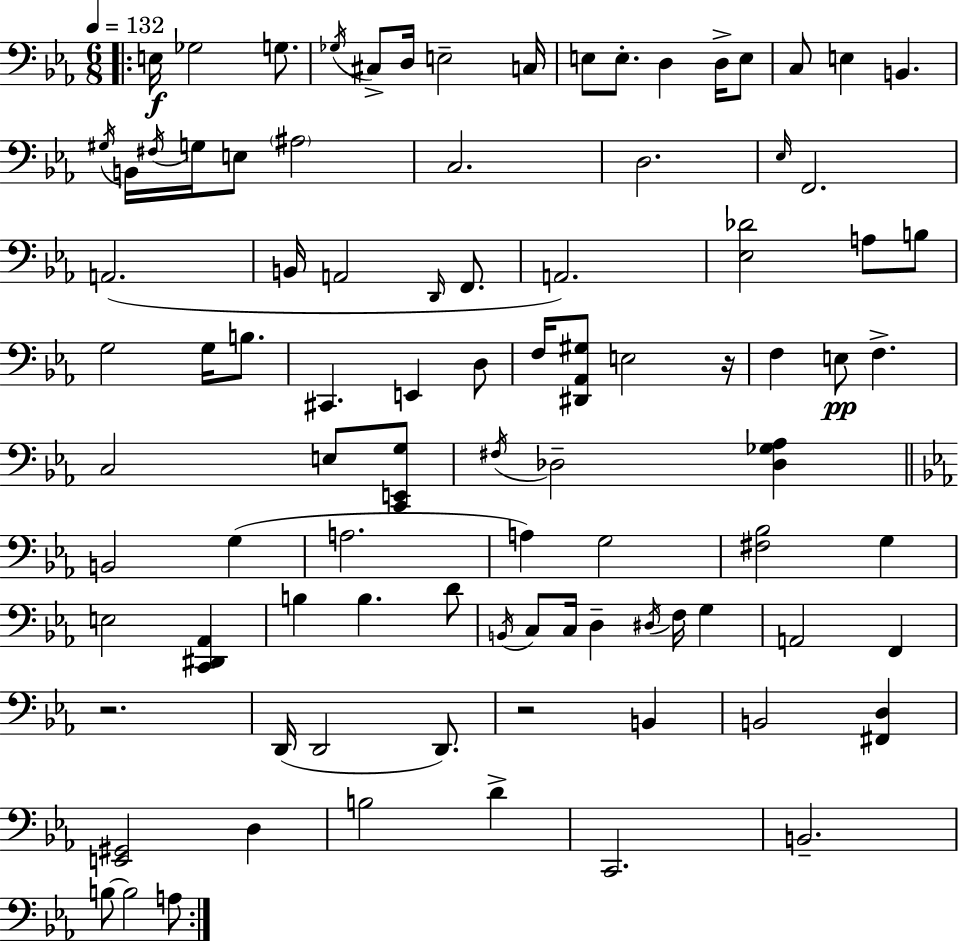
{
  \clef bass
  \numericTimeSignature
  \time 6/8
  \key c \minor
  \tempo 4 = 132
  \repeat volta 2 { \bar ".|:" e16\f ges2 g8. | \acciaccatura { ges16 } cis8-> d16 e2-- c16 | e8 e8.-. d4 d16-> e8 | c8 e4 b,4. | \break \acciaccatura { gis16 } b,16 \acciaccatura { fis16 } g16 e8 \parenthesize ais2 | c2. | d2. | \grace { ees16 } f,2. | \break a,2.( | b,16 a,2 \grace { d,16 } f,8. | a,2.) | <ees des'>2 a8 b8 | \break g2 g16 b8. | cis,4. e,4 d8 | f16 <dis, aes, gis>8 e2 r16 | f4 e8\pp f4.-> | \break c2 e8 <c, e, g>8 | \acciaccatura { fis16 } des2-- <des ges aes>4 | \bar "||" \break \key ees \major b,2 g4( | a2. | a4) g2 | <fis bes>2 g4 | \break e2 <c, dis, aes,>4 | b4 b4. d'8 | \acciaccatura { b,16 } c8 c16 d4-- \acciaccatura { dis16 } f16 g4 | a,2 f,4 | \break r2. | d,16( d,2 d,8.) | r2 b,4 | b,2 <fis, d>4 | \break <e, gis,>2 d4 | b2 d'4-> | c,2. | b,2.-- | \break b8~ b2 a8 | }
}